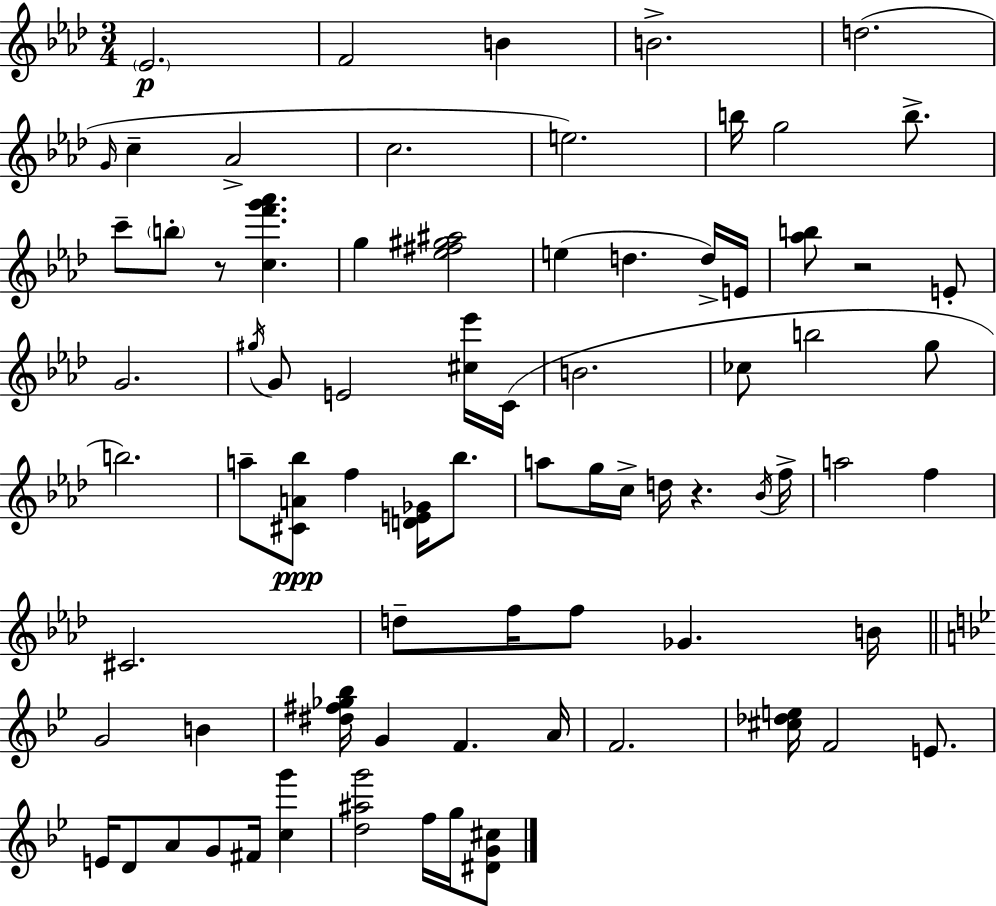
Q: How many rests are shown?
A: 3